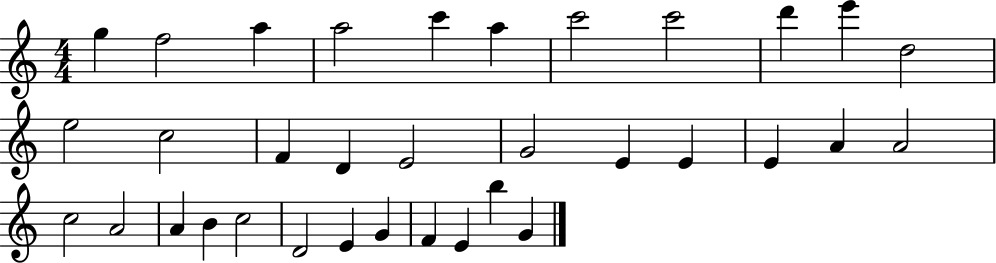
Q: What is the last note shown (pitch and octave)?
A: G4